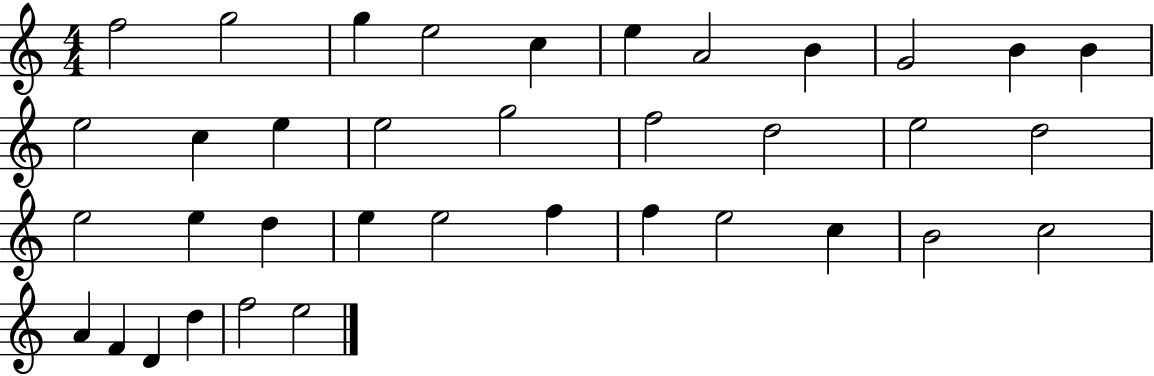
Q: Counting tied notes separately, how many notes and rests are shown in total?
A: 37